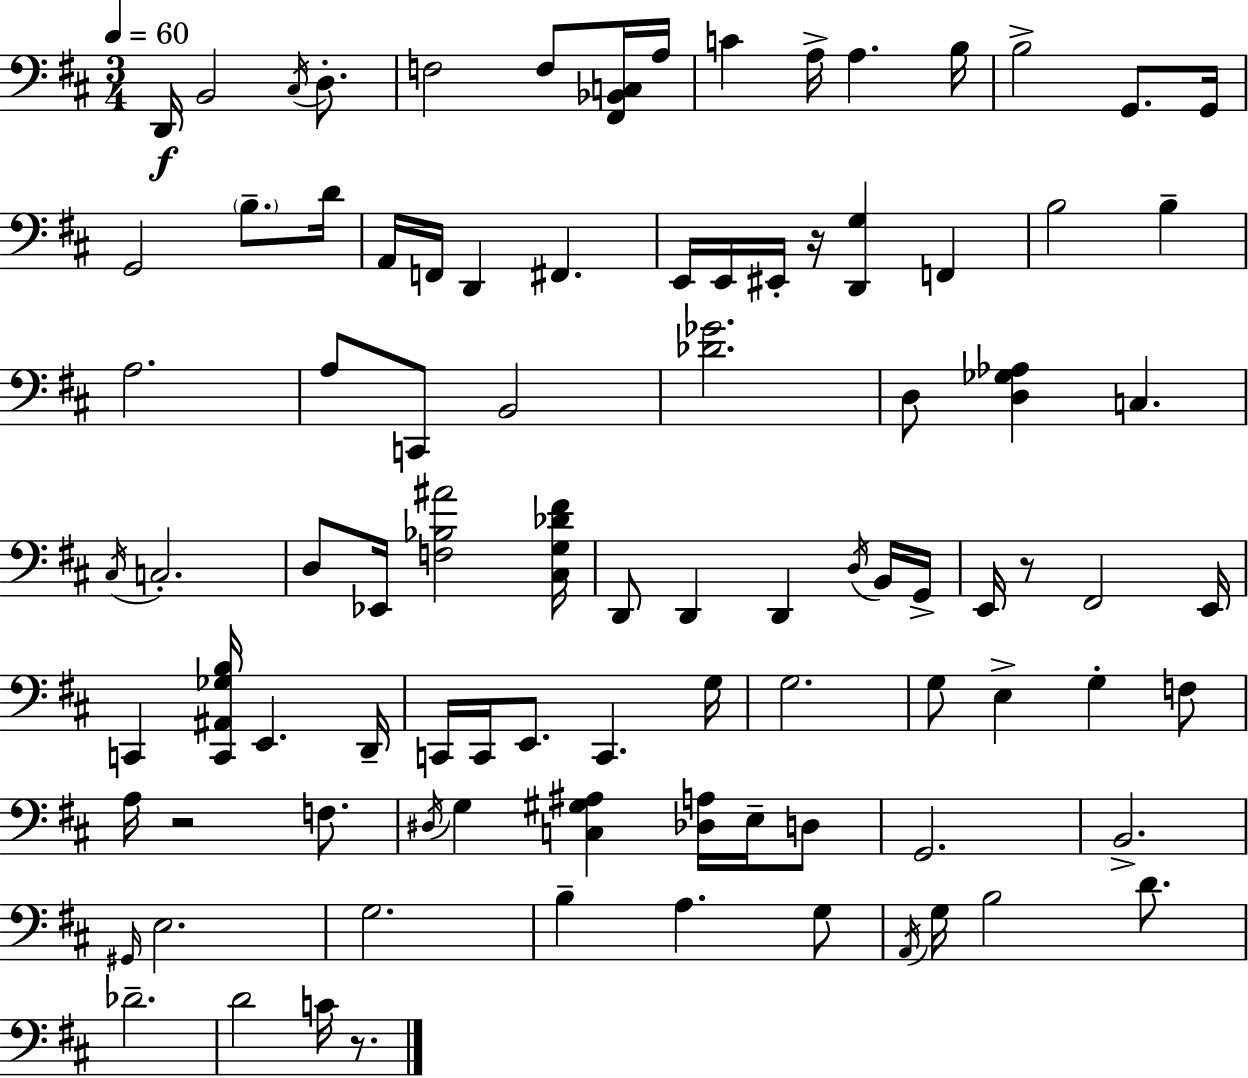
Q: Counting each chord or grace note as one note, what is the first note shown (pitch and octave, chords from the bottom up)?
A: D2